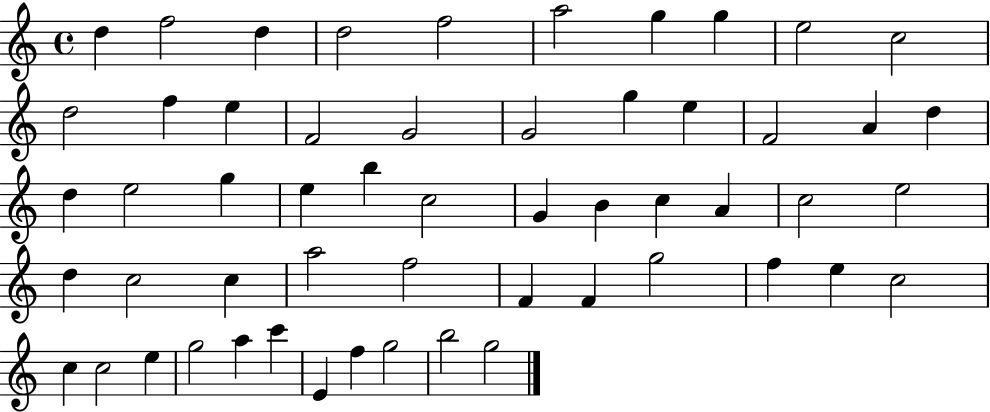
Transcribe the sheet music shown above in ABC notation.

X:1
T:
M:C
L:1/8
K:C
d2 f4 d2 | d4 f4 | a4 g2 g2 | e4 c4 |
d4 f2 e2 | F4 G4 | G4 g2 e2 | F4 A2 d2 |
d2 e4 g2 | e2 b2 c4 | G2 B2 c2 A2 | c4 e4 |
d2 c4 c2 | a4 f4 | F2 F2 g4 | f2 e2 c4 |
c2 c4 e2 | g4 a2 c'2 | E2 f2 g4 | b4 g4 |]